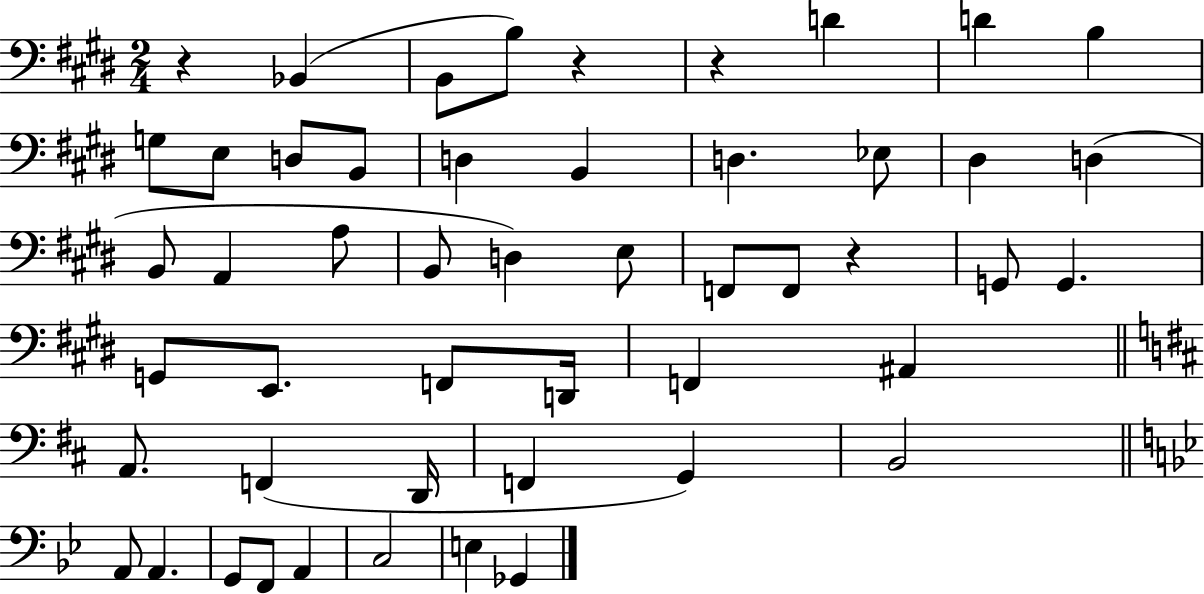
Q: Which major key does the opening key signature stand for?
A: E major